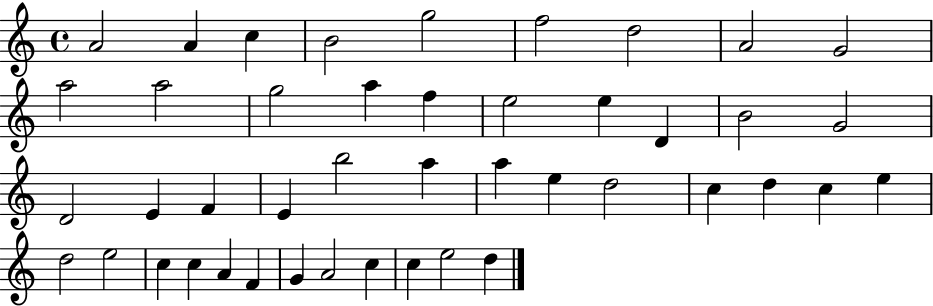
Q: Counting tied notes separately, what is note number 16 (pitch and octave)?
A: E5